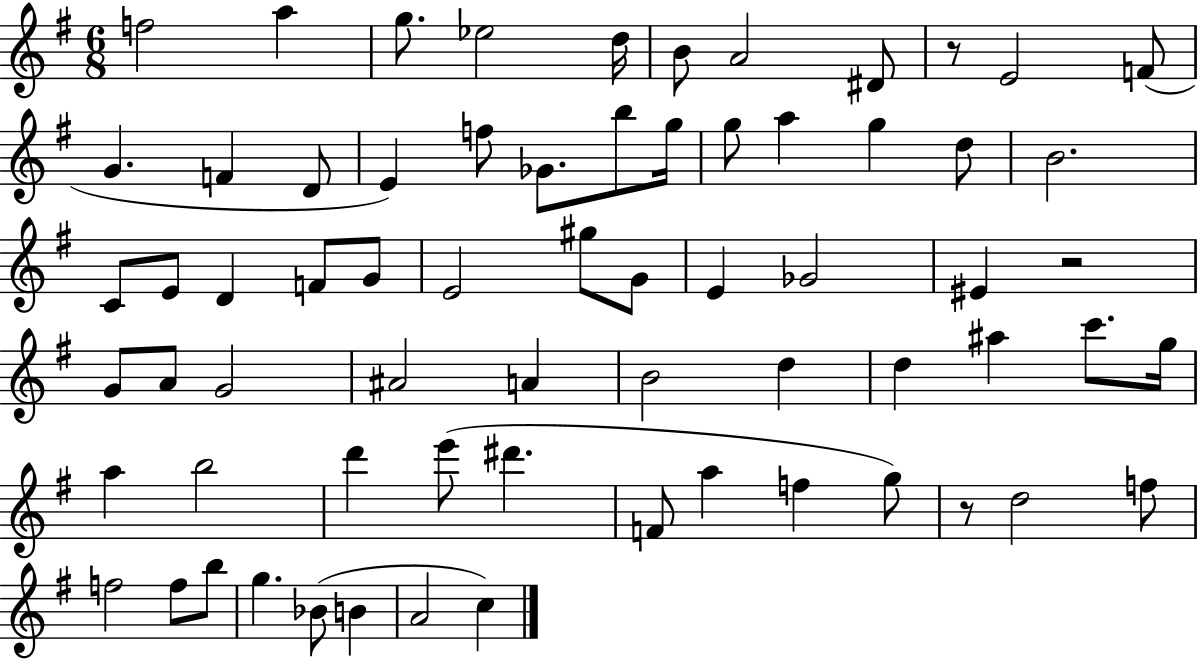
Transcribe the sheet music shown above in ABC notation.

X:1
T:
M:6/8
L:1/8
K:G
=f4 a2 | g3/2 _e4 d/2 | B A4 ^D | z E4 (=F |
G3 =F2 D | E2) =f _G3/2 b =g/2 | g a2 g2 d | B6 |
C E D2 =F G | E4 ^g =G | E2 _G4 | ^E2 z4 |
G A G4 | ^A4 =A2 | B4 d2 | d2 ^a2 c'3/2 g/2 |
a2 b4 | d'2 (e' ^d'3 | =F a2 =f2 g) | z d4 =f |
=f4 =f b | g3 (_B =B2 | A4 c2) |]